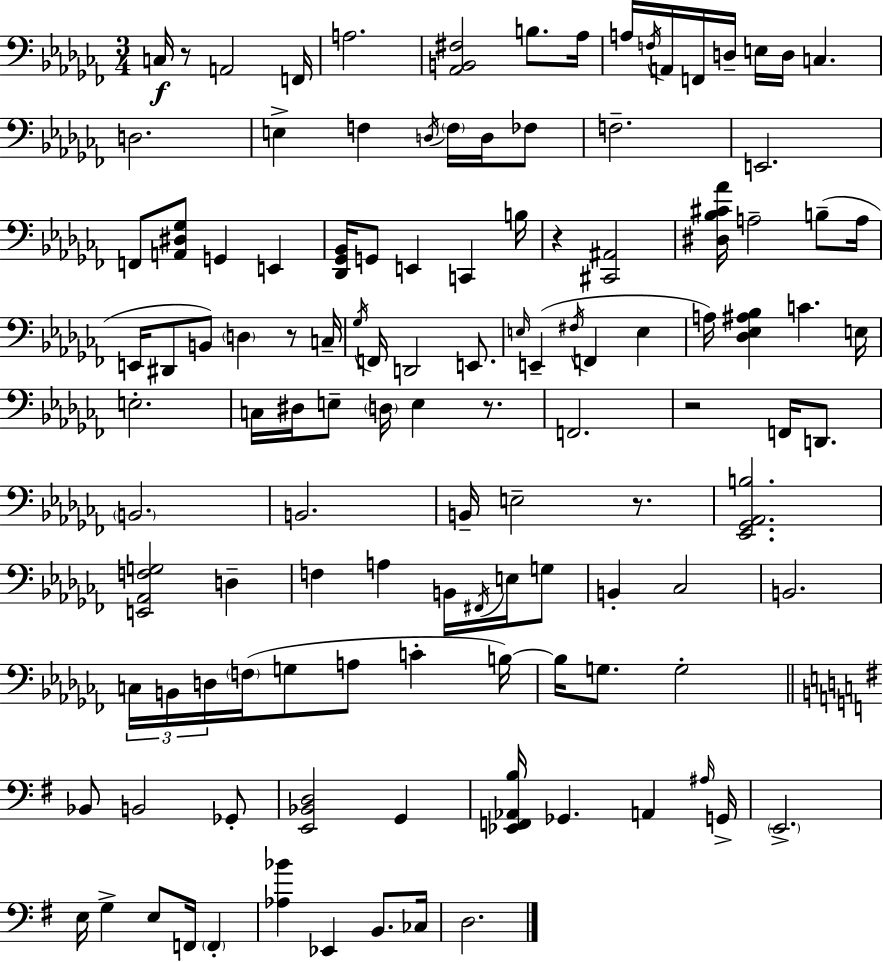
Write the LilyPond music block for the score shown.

{
  \clef bass
  \numericTimeSignature
  \time 3/4
  \key aes \minor
  c16\f r8 a,2 f,16 | a2. | <aes, b, fis>2 b8. aes16 | a16 \acciaccatura { f16 } a,16 f,16 d16-- e16 d16 c4. | \break d2. | e4-> f4 \acciaccatura { d16 } \parenthesize f16 d16 fes8 | f2.-- | e,2. | \break f,8 <a, dis ges>8 g,4 e,4 | <des, ges, bes,>16 g,8 e,4 c,4 b16 | r4 <cis, ais,>2 | <dis bes cis' aes'>16 a2-- b8--( a16 | \break e,16 dis,8 b,8) \parenthesize d4 r8 c16-- | \acciaccatura { ges16 } f,16 d,2 e,8. | \grace { e16 }( e,4-- \acciaccatura { fis16 } f,4 e4 | a16) <des ees ais bes>4 c'4. e16 | \break e2.-. | c16 dis16 e8-- \parenthesize d16 e4 r8. | f,2. | r2 f,16 d,8. | \break \parenthesize b,2. | b,2. | b,16-- e2-- r8. | <ees, ges, aes, b>2. | \break <e, aes, f g>2 d4-- | f4 a4 b,16 \acciaccatura { fis,16 } e16 g8 | b,4-. ces2 | b,2. | \break \tuplet 3/2 { c16 b,16 d16 } \parenthesize f16( g8 a8 c'4-. b16~) | b16 g8. g2-. | \bar "||" \break \key e \minor bes,8 b,2 ges,8-. | <e, bes, d>2 g,4 | <ees, f, aes, b>16 ges,4. a,4 \grace { ais16 } g,16-> | \parenthesize e,2.-> | \break e16 g4-> e8 f,16 \parenthesize f,4-. | <aes bes'>4 ees,4 b,8. ces16 | d2. | \bar "|."
}